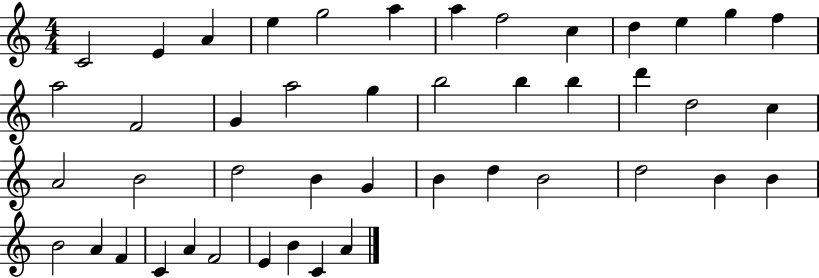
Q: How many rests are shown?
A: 0